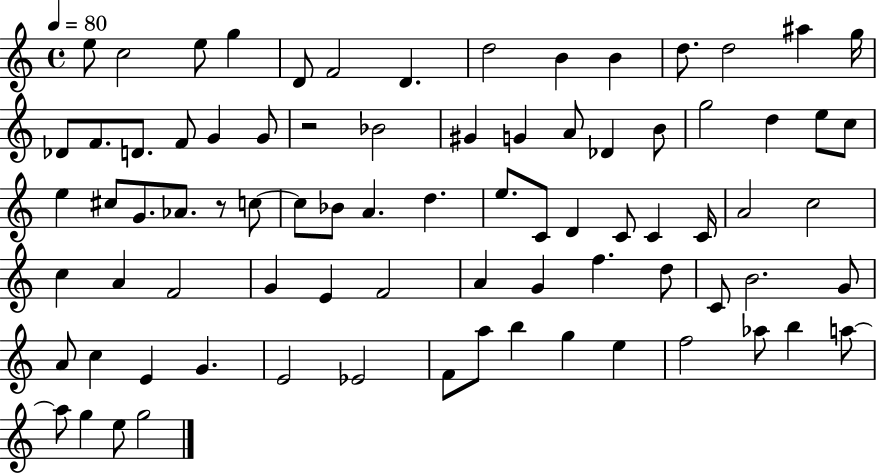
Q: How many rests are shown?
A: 2